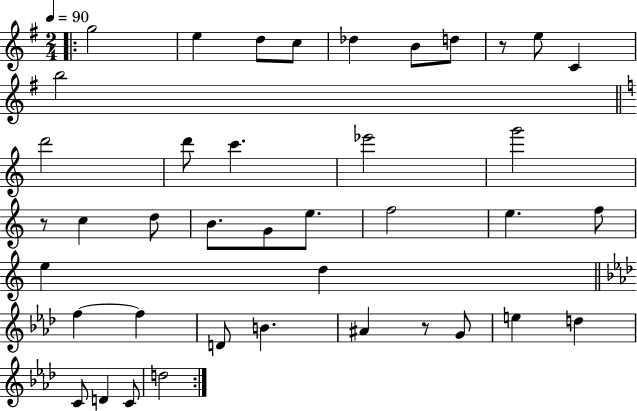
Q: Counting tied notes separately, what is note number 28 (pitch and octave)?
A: D4